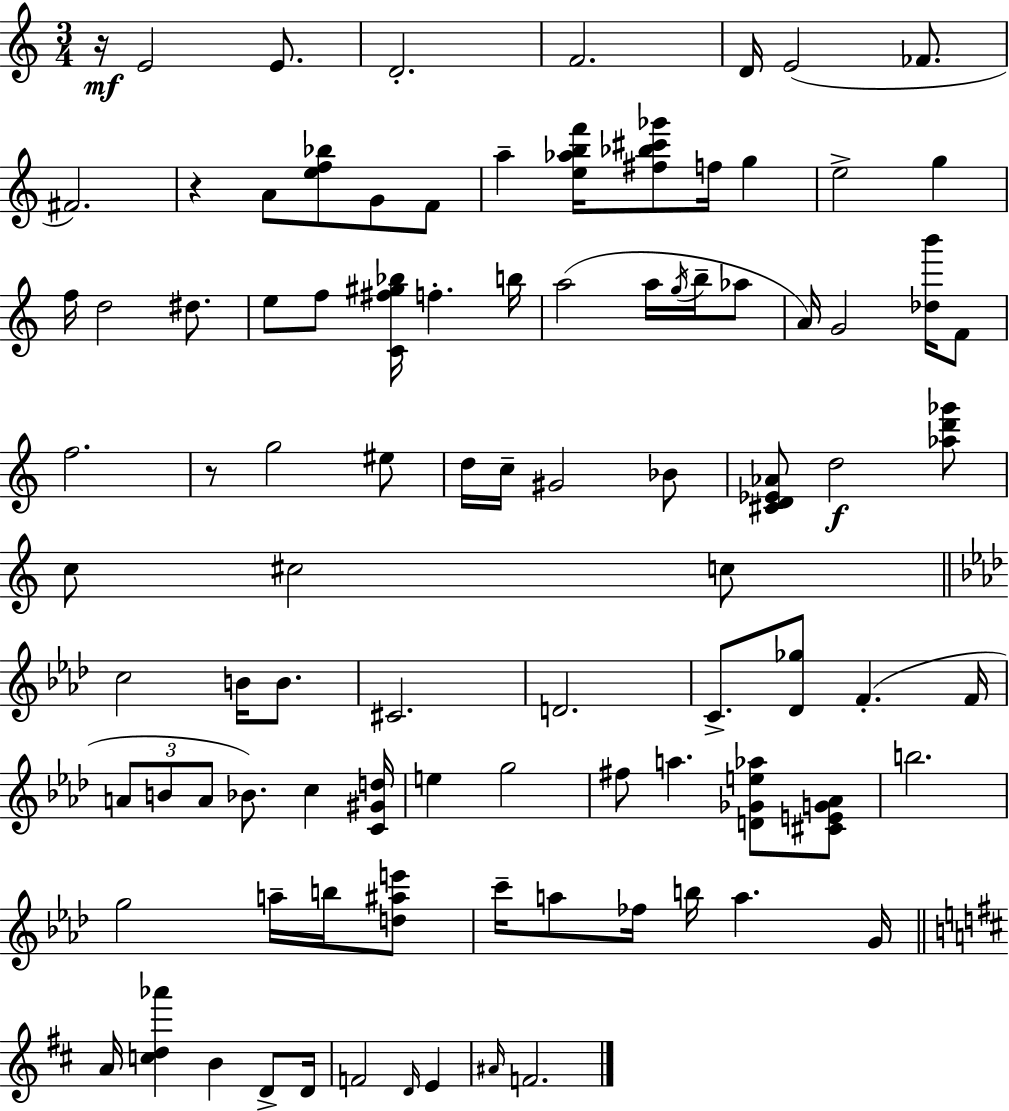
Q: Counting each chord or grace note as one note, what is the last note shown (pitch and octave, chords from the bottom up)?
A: F4